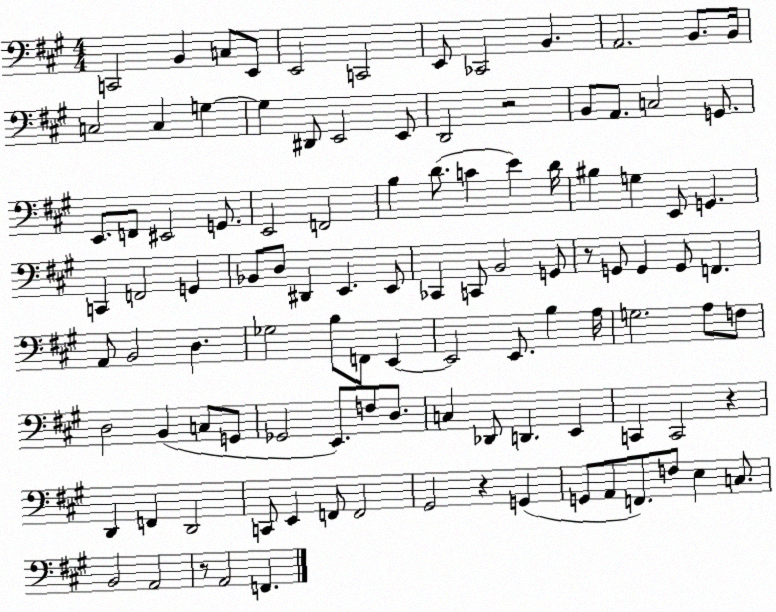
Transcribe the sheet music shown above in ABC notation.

X:1
T:
M:4/4
L:1/8
K:A clef=bass
=C,,4 B,,2 =C, E,, | E,,4 =C,,4 | E,, _C,,4 B,,3 | A,,6 B,,3/2 B,,/2 |
=C,4 =C,2 =G,2- | =G,2 ^D,, E,,4 E,, | D,,4 z4 | B,, A,,3/2 =C,4 =G,,3/2 |
E,,3/2 =F,, ^E,,4 =G,,3/2 | E,,4 =F,,4 | B,2 (D3/2 =C2 E2) D/2 | ^B,2 =G,2 E,, =G,,3 |
=C,,2 =F,,4 =G,,2 | _B,, D, ^D,,2 E,,3 E,, | _C,,2 =C,, B,,4 =G,, | z =G,, =G,,2 =G,, =F,,3 |
A,, B,,4 D,3 | _G,4 B, =F,, E,,2- | E,,4 E,,3/2 B,2 A,/2 | =G,6 A, =F, |
D,4 (B,,2 =C, =G,, | _G,,4 E,,3/2) =F, D,3/2 | =C,2 _D,, =D,,3 E,,2 | =C,,2 =C,,4 z2 |
D,,2 =F,,2 D,,4 | =C,, E,,2 =F,, =F,,4 | G,,4 z2 (=G,,2 | =G,, A,, =F,,3/2) =F, E,2 =C,3/2 |
B,,4 A,,4 | z A,,4 =F,,3 |]